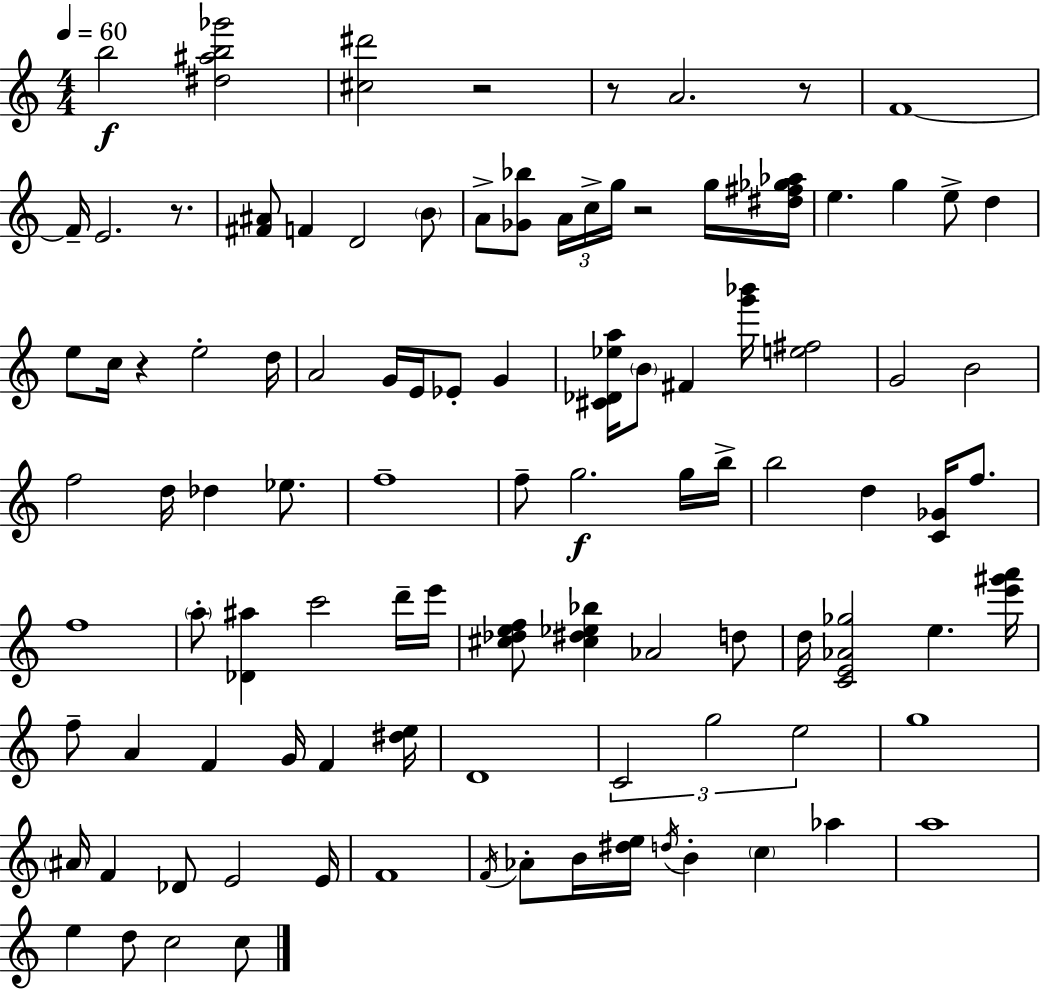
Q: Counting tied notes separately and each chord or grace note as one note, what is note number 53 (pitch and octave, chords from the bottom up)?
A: A5